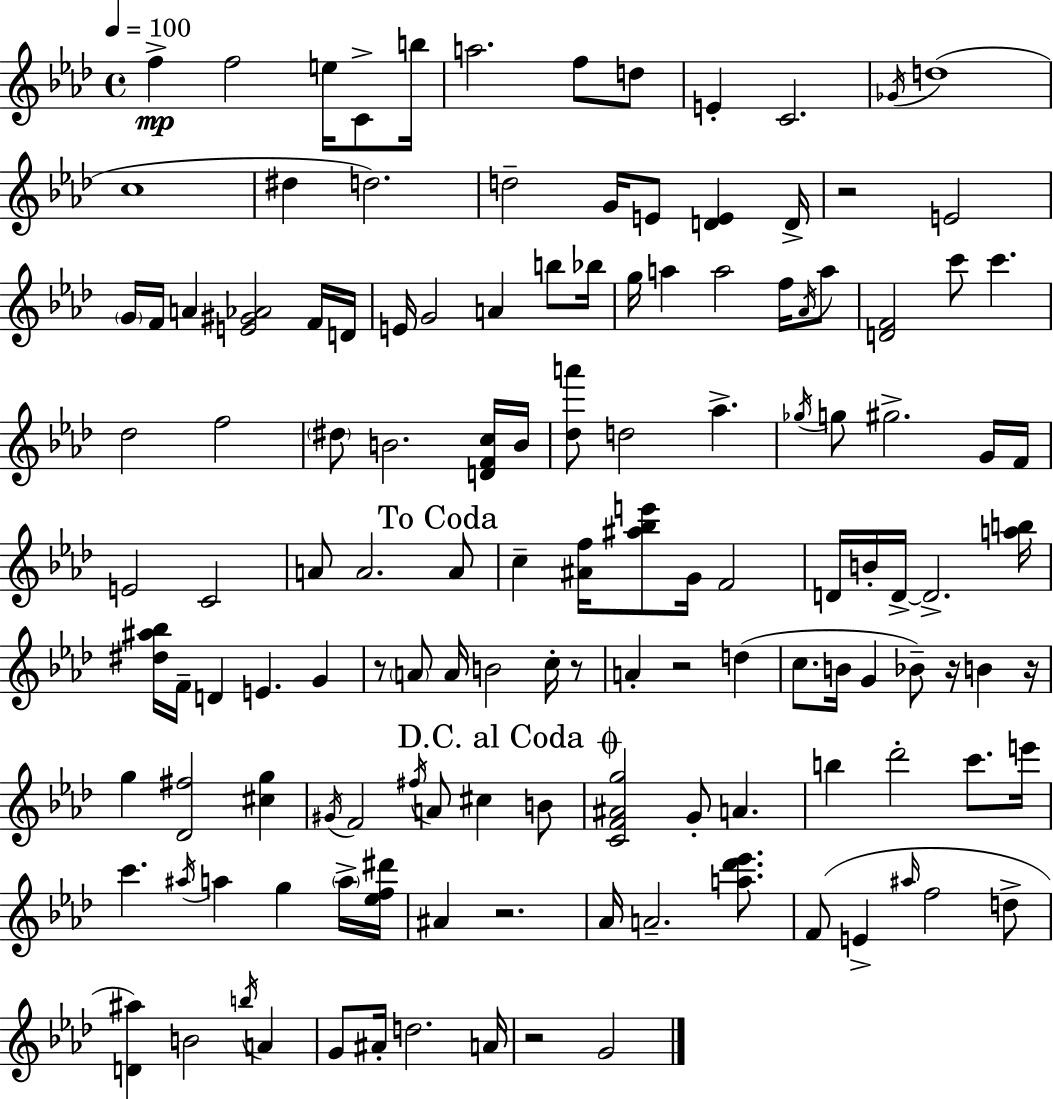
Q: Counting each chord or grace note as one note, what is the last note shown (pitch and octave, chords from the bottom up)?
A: G4